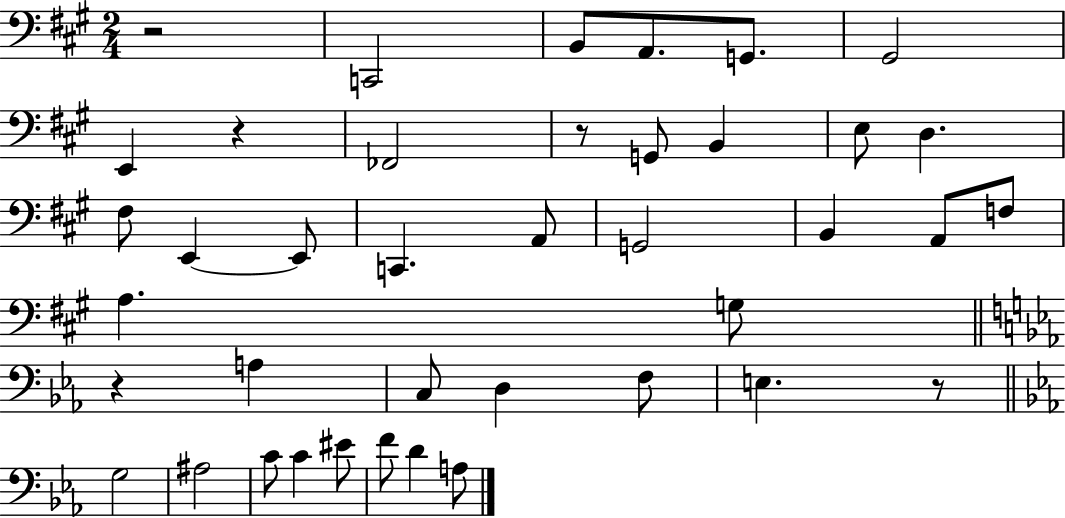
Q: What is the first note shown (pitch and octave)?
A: C2